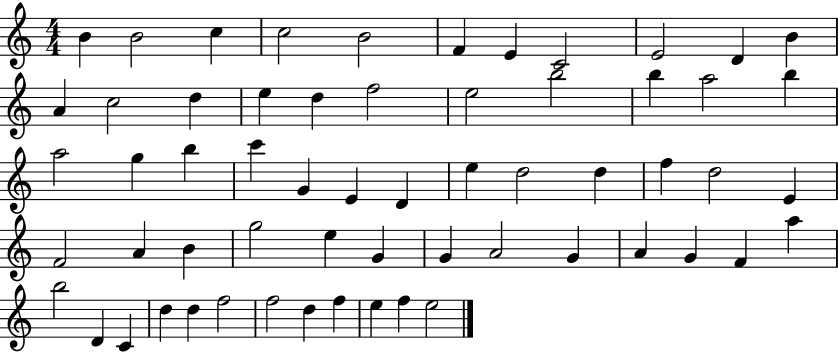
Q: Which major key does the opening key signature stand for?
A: C major